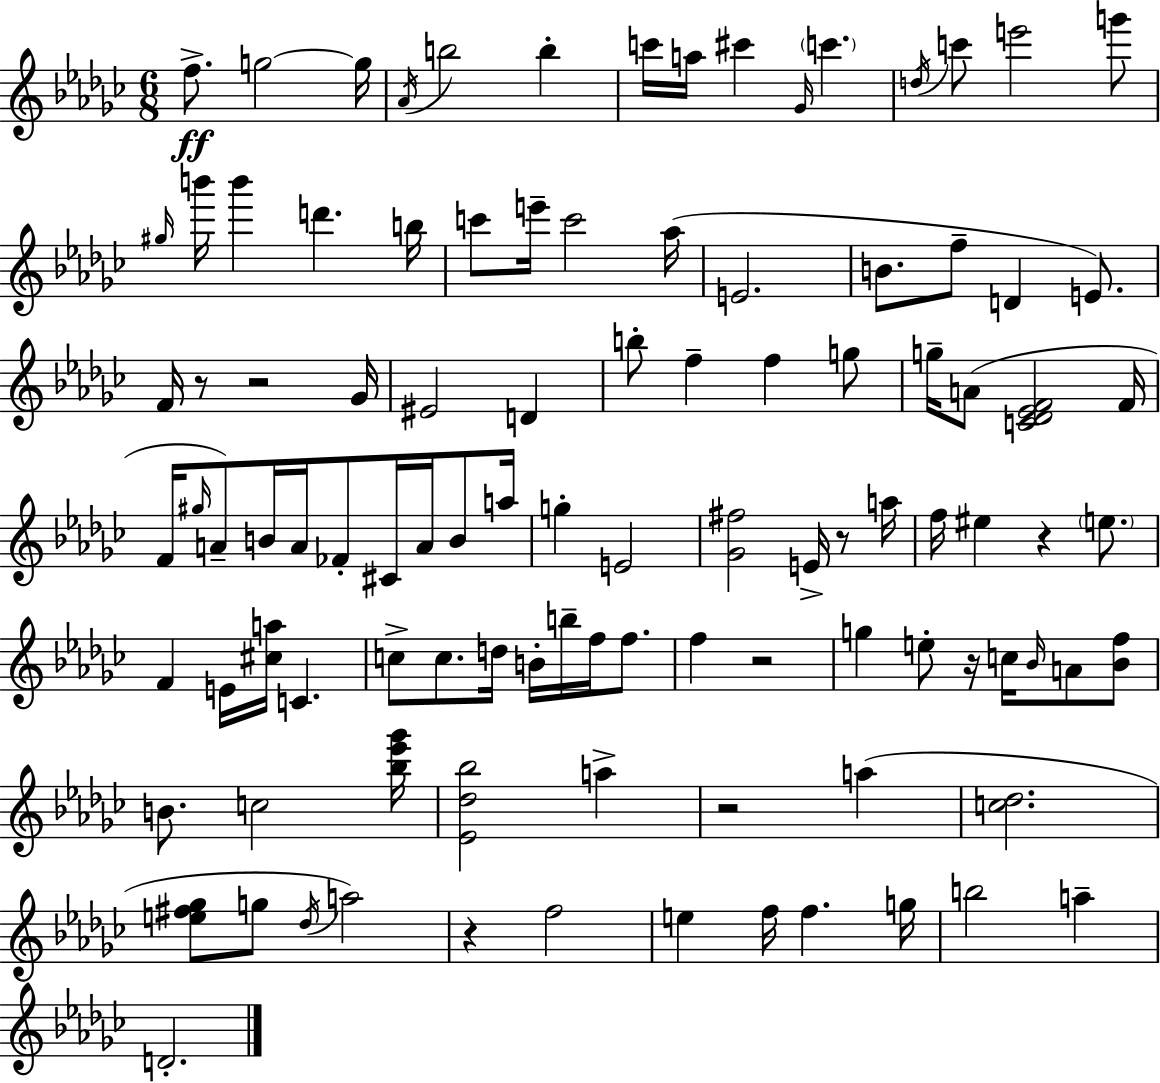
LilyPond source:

{
  \clef treble
  \numericTimeSignature
  \time 6/8
  \key ees \minor
  f''8.->\ff g''2~ g''16 | \acciaccatura { aes'16 } b''2 b''4-. | c'''16 a''16 cis'''4 \grace { ges'16 } \parenthesize c'''4. | \acciaccatura { d''16 } c'''8 e'''2 g'''8 | \break \grace { gis''16 } b'''16 b'''4 d'''4. b''16 | c'''8 e'''16-- c'''2 aes''16( | e'2. | b'8. f''8-- d'4 e'8.) | \break f'16 r8 r2 ges'16 | eis'2 d'4 | b''8-. f''4-- f''4 g''8 | g''16-- a'8( <c' des' ees' f'>2 f'16 | \break f'16 \grace { gis''16 } a'8--) b'16 a'16 fes'8-. cis'16 a'16 b'8 a''16 | g''4-. e'2 | <ges' fis''>2 e'16-> r8 a''16 | f''16 eis''4 r4 \parenthesize e''8. | \break f'4 e'16 <cis'' a''>16 c'4. | c''8-> c''8. d''16 b'16-. b''16-- f''16 f''8. | f''4 r2 | g''4 e''8-. r16 c''16 \grace { bes'16 } a'8 <bes' f''>8 | \break b'8. c''2 <bes'' ees''' ges'''>16 | <ees' des'' bes''>2 a''4-> | r2 a''4( | <c'' des''>2. | \break <e'' fis'' ges''>8 g''8 \acciaccatura { des''16 } a''2) | r4 f''2 | e''4 f''16 f''4. g''16 | b''2 a''4-- | \break d'2.-. | \bar "|."
}